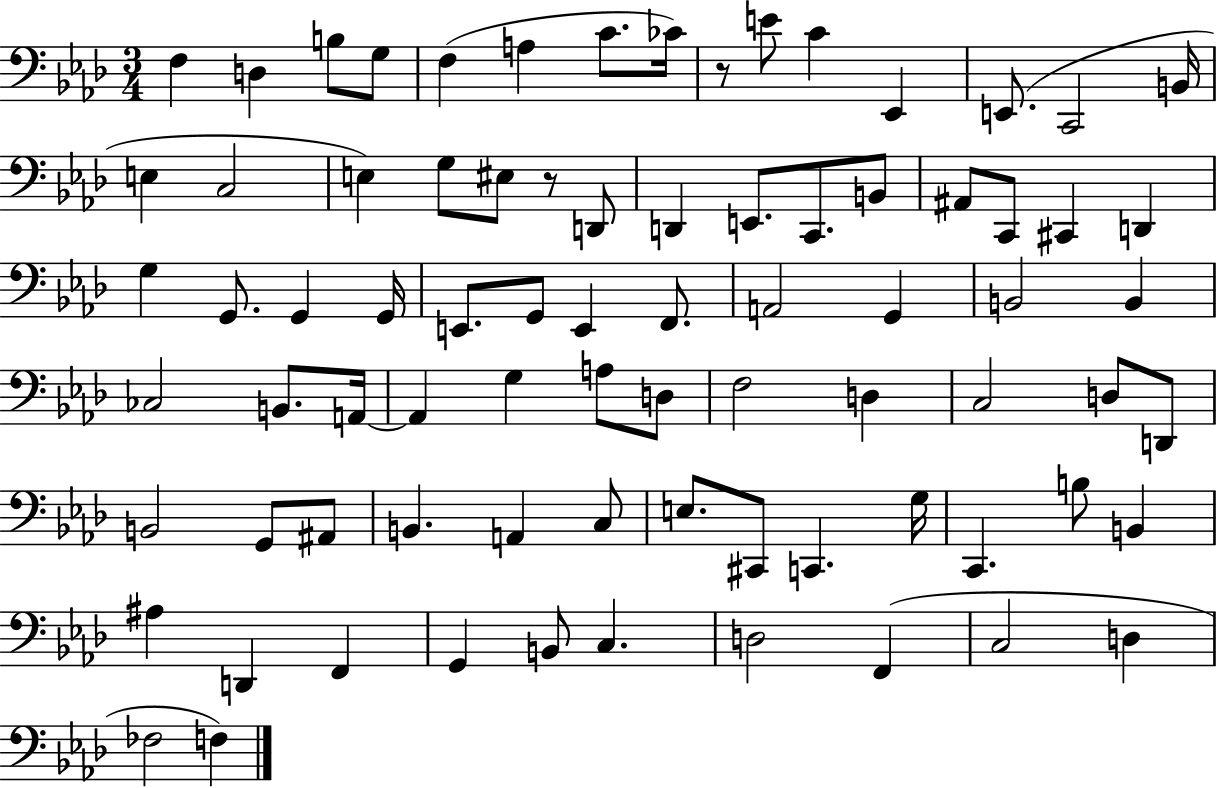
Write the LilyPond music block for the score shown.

{
  \clef bass
  \numericTimeSignature
  \time 3/4
  \key aes \major
  f4 d4 b8 g8 | f4( a4 c'8. ces'16) | r8 e'8 c'4 ees,4 | e,8.( c,2 b,16 | \break e4 c2 | e4) g8 eis8 r8 d,8 | d,4 e,8. c,8. b,8 | ais,8 c,8 cis,4 d,4 | \break g4 g,8. g,4 g,16 | e,8. g,8 e,4 f,8. | a,2 g,4 | b,2 b,4 | \break ces2 b,8. a,16~ | a,4 g4 a8 d8 | f2 d4 | c2 d8 d,8 | \break b,2 g,8 ais,8 | b,4. a,4 c8 | e8. cis,8 c,4. g16 | c,4. b8 b,4 | \break ais4 d,4 f,4 | g,4 b,8 c4. | d2 f,4( | c2 d4 | \break fes2 f4) | \bar "|."
}